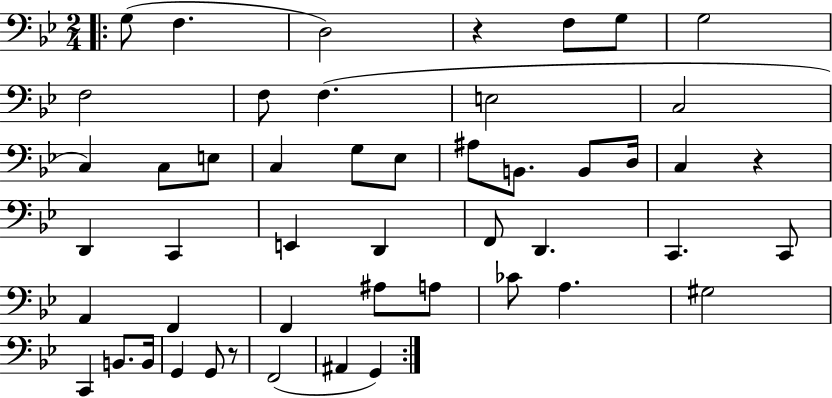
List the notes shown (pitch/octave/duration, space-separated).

G3/e F3/q. D3/h R/q F3/e G3/e G3/h F3/h F3/e F3/q. E3/h C3/h C3/q C3/e E3/e C3/q G3/e Eb3/e A#3/e B2/e. B2/e D3/s C3/q R/q D2/q C2/q E2/q D2/q F2/e D2/q. C2/q. C2/e A2/q F2/q F2/q A#3/e A3/e Cb4/e A3/q. G#3/h C2/q B2/e. B2/s G2/q G2/e R/e F2/h A#2/q G2/q